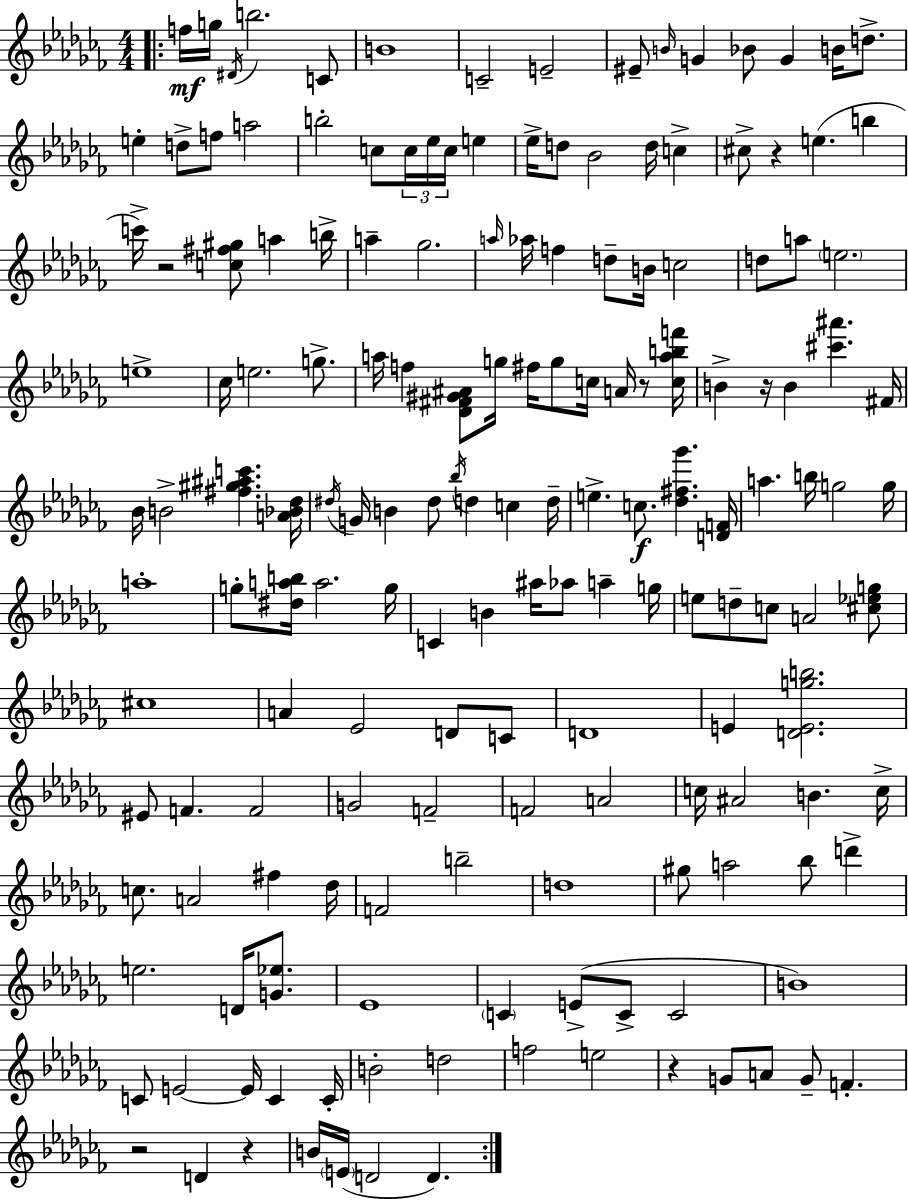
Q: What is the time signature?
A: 4/4